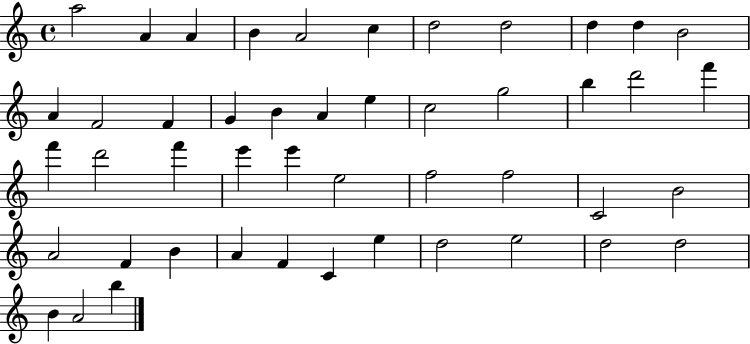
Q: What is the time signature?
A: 4/4